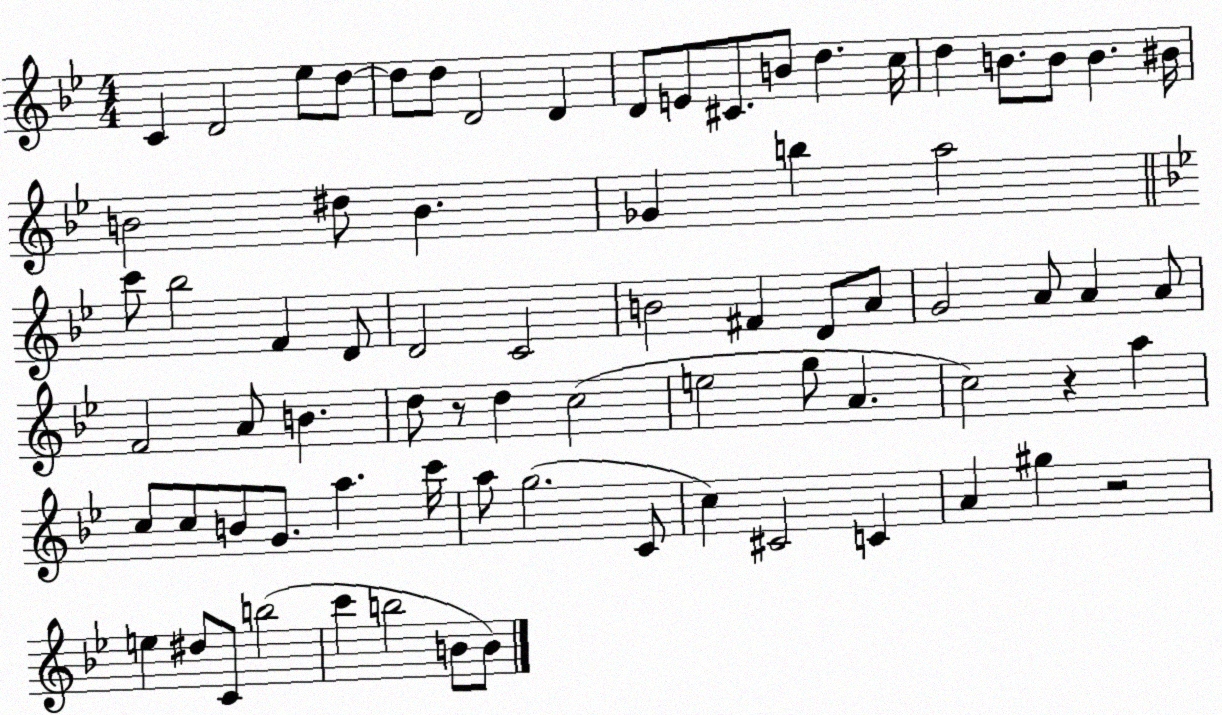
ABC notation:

X:1
T:
M:4/4
L:1/8
K:Bb
C2 D4 e d- | d d D4 D2 | D =E ^C3/2 =B d3 =c/2 | d2 =B3/2 =B =B3 ^B/2 |
=B4 ^d =B3 | _G2 =b2 a4 ||
K:Gm
c' b4 F2 D | D4 C4 | =B4 ^F2 D A | G4 A A2 A |
F4 A =B3 | d z d2 (c4 | =e4 g A3 | c4) z2 a2 |
c c =B G3/2 a3 c'/2 | a (g6 C | c2) ^C4 =C2 | A2 ^g2 z4 |
=e2 ^d C (=b4 | c'2 =b4 =B =B) |]